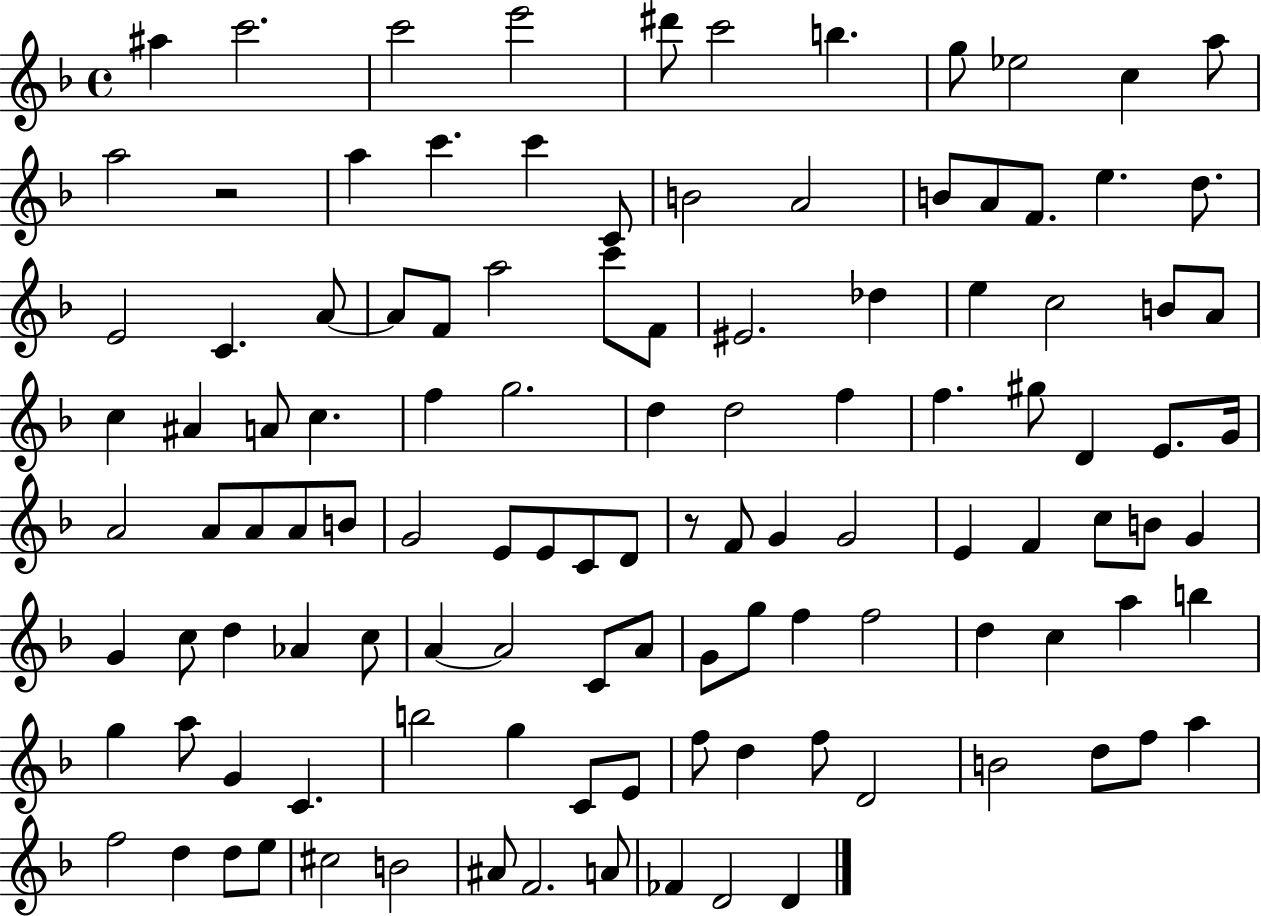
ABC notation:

X:1
T:
M:C
L:1/8
K:F
^a2 c'6 | c'4 e'4 | ^d' c'4 =b3 | g _e4 c2 a |
a4 z4 | a2 c'3 c'2 C | =B4 A4 | =B A F3/2 e3 d3/2 |
E4 C3 A- | A F a4 c' F | ^E6 _d2 | e2 c4 =B A |
c2 ^A2 =A c3 | f2 g6 | d2 d4 f2 | f3 ^g D2 E3/2 =G/2 |
A4 A A A =B | G4 E E C D | z F G2 G4 | E2 F2 c =B G2 |
G2 c d2 _A2 c | A2- A4 C A | G g f2 f4 | d2 c2 a2 =b2 |
g2 a G2 C3 | =b4 g2 C E | f d2 f D4 | =B4 d f a2 |
f4 d2 d e | ^c4 =B4 | ^A F6 =A | _F2 D4 D2 |]